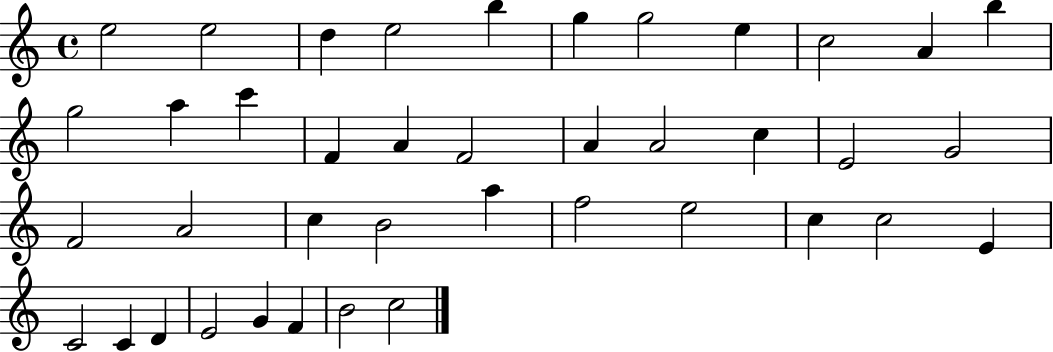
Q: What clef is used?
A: treble